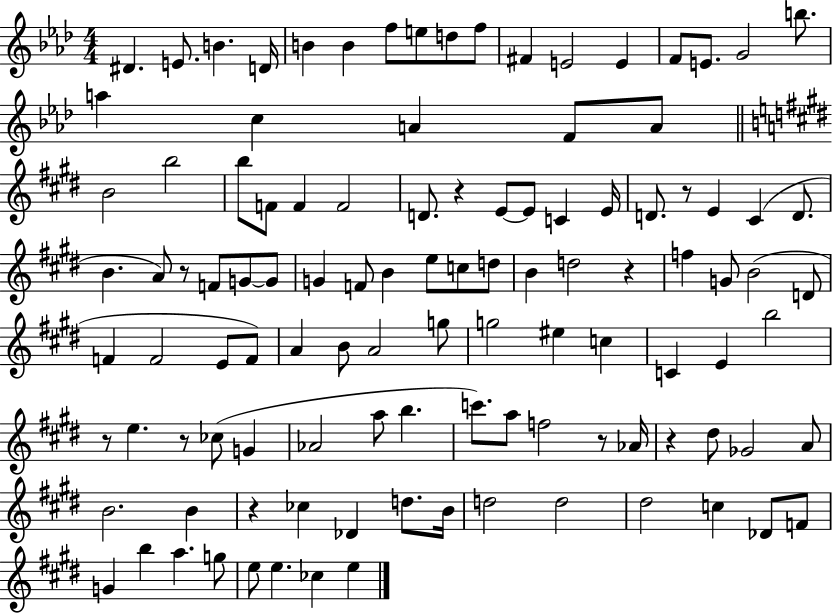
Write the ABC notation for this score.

X:1
T:
M:4/4
L:1/8
K:Ab
^D3 =E3/2 =B3 =D/2 | =B2 =B2 f =e =d f | ^F2 =E4 =E2 | F =E3/2 G4 =b3/2 |
=a2 c2 =A2 F =A ||
K:E
B4 b4 | b =F =F2 =F4 | =D3/2 z2 E- E =C2 E/2 | =D3/2 z E2 (C2 =D3/2 |
B3 A) z =F =G- =G | =G2 =F B2 e =c =d | B2 =d4 z2 | =f2 =G (B4 =D |
=F2 =F4 E =F) | A2 B A4 =g | =g4 ^e2 =c2 | =C2 E2 b4 |
z e3 z (_c =G2 | _A4 =a b3 | =c'3/2) a =f4 z _A/2 | z2 d _G4 A |
B6 B2 | z2 _c2 _D2 =d3/2 B/2 | =d4 =d4 | d4 =c2 _D =F |
=G2 b2 a3 =g | e e3 _c2 e2 |]